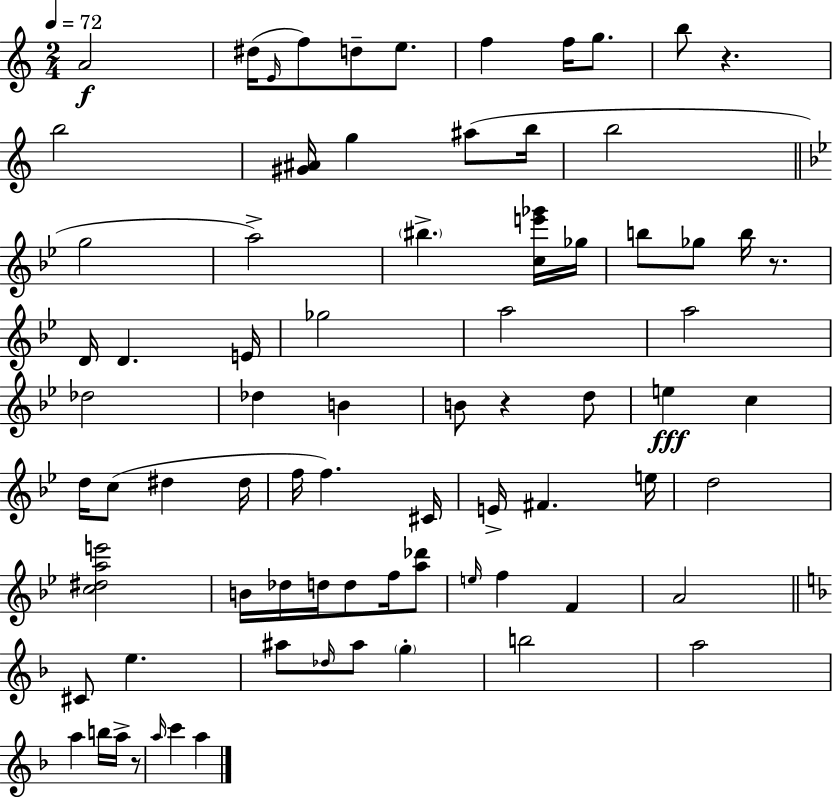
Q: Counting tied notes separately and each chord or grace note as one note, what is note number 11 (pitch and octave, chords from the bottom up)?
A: B5